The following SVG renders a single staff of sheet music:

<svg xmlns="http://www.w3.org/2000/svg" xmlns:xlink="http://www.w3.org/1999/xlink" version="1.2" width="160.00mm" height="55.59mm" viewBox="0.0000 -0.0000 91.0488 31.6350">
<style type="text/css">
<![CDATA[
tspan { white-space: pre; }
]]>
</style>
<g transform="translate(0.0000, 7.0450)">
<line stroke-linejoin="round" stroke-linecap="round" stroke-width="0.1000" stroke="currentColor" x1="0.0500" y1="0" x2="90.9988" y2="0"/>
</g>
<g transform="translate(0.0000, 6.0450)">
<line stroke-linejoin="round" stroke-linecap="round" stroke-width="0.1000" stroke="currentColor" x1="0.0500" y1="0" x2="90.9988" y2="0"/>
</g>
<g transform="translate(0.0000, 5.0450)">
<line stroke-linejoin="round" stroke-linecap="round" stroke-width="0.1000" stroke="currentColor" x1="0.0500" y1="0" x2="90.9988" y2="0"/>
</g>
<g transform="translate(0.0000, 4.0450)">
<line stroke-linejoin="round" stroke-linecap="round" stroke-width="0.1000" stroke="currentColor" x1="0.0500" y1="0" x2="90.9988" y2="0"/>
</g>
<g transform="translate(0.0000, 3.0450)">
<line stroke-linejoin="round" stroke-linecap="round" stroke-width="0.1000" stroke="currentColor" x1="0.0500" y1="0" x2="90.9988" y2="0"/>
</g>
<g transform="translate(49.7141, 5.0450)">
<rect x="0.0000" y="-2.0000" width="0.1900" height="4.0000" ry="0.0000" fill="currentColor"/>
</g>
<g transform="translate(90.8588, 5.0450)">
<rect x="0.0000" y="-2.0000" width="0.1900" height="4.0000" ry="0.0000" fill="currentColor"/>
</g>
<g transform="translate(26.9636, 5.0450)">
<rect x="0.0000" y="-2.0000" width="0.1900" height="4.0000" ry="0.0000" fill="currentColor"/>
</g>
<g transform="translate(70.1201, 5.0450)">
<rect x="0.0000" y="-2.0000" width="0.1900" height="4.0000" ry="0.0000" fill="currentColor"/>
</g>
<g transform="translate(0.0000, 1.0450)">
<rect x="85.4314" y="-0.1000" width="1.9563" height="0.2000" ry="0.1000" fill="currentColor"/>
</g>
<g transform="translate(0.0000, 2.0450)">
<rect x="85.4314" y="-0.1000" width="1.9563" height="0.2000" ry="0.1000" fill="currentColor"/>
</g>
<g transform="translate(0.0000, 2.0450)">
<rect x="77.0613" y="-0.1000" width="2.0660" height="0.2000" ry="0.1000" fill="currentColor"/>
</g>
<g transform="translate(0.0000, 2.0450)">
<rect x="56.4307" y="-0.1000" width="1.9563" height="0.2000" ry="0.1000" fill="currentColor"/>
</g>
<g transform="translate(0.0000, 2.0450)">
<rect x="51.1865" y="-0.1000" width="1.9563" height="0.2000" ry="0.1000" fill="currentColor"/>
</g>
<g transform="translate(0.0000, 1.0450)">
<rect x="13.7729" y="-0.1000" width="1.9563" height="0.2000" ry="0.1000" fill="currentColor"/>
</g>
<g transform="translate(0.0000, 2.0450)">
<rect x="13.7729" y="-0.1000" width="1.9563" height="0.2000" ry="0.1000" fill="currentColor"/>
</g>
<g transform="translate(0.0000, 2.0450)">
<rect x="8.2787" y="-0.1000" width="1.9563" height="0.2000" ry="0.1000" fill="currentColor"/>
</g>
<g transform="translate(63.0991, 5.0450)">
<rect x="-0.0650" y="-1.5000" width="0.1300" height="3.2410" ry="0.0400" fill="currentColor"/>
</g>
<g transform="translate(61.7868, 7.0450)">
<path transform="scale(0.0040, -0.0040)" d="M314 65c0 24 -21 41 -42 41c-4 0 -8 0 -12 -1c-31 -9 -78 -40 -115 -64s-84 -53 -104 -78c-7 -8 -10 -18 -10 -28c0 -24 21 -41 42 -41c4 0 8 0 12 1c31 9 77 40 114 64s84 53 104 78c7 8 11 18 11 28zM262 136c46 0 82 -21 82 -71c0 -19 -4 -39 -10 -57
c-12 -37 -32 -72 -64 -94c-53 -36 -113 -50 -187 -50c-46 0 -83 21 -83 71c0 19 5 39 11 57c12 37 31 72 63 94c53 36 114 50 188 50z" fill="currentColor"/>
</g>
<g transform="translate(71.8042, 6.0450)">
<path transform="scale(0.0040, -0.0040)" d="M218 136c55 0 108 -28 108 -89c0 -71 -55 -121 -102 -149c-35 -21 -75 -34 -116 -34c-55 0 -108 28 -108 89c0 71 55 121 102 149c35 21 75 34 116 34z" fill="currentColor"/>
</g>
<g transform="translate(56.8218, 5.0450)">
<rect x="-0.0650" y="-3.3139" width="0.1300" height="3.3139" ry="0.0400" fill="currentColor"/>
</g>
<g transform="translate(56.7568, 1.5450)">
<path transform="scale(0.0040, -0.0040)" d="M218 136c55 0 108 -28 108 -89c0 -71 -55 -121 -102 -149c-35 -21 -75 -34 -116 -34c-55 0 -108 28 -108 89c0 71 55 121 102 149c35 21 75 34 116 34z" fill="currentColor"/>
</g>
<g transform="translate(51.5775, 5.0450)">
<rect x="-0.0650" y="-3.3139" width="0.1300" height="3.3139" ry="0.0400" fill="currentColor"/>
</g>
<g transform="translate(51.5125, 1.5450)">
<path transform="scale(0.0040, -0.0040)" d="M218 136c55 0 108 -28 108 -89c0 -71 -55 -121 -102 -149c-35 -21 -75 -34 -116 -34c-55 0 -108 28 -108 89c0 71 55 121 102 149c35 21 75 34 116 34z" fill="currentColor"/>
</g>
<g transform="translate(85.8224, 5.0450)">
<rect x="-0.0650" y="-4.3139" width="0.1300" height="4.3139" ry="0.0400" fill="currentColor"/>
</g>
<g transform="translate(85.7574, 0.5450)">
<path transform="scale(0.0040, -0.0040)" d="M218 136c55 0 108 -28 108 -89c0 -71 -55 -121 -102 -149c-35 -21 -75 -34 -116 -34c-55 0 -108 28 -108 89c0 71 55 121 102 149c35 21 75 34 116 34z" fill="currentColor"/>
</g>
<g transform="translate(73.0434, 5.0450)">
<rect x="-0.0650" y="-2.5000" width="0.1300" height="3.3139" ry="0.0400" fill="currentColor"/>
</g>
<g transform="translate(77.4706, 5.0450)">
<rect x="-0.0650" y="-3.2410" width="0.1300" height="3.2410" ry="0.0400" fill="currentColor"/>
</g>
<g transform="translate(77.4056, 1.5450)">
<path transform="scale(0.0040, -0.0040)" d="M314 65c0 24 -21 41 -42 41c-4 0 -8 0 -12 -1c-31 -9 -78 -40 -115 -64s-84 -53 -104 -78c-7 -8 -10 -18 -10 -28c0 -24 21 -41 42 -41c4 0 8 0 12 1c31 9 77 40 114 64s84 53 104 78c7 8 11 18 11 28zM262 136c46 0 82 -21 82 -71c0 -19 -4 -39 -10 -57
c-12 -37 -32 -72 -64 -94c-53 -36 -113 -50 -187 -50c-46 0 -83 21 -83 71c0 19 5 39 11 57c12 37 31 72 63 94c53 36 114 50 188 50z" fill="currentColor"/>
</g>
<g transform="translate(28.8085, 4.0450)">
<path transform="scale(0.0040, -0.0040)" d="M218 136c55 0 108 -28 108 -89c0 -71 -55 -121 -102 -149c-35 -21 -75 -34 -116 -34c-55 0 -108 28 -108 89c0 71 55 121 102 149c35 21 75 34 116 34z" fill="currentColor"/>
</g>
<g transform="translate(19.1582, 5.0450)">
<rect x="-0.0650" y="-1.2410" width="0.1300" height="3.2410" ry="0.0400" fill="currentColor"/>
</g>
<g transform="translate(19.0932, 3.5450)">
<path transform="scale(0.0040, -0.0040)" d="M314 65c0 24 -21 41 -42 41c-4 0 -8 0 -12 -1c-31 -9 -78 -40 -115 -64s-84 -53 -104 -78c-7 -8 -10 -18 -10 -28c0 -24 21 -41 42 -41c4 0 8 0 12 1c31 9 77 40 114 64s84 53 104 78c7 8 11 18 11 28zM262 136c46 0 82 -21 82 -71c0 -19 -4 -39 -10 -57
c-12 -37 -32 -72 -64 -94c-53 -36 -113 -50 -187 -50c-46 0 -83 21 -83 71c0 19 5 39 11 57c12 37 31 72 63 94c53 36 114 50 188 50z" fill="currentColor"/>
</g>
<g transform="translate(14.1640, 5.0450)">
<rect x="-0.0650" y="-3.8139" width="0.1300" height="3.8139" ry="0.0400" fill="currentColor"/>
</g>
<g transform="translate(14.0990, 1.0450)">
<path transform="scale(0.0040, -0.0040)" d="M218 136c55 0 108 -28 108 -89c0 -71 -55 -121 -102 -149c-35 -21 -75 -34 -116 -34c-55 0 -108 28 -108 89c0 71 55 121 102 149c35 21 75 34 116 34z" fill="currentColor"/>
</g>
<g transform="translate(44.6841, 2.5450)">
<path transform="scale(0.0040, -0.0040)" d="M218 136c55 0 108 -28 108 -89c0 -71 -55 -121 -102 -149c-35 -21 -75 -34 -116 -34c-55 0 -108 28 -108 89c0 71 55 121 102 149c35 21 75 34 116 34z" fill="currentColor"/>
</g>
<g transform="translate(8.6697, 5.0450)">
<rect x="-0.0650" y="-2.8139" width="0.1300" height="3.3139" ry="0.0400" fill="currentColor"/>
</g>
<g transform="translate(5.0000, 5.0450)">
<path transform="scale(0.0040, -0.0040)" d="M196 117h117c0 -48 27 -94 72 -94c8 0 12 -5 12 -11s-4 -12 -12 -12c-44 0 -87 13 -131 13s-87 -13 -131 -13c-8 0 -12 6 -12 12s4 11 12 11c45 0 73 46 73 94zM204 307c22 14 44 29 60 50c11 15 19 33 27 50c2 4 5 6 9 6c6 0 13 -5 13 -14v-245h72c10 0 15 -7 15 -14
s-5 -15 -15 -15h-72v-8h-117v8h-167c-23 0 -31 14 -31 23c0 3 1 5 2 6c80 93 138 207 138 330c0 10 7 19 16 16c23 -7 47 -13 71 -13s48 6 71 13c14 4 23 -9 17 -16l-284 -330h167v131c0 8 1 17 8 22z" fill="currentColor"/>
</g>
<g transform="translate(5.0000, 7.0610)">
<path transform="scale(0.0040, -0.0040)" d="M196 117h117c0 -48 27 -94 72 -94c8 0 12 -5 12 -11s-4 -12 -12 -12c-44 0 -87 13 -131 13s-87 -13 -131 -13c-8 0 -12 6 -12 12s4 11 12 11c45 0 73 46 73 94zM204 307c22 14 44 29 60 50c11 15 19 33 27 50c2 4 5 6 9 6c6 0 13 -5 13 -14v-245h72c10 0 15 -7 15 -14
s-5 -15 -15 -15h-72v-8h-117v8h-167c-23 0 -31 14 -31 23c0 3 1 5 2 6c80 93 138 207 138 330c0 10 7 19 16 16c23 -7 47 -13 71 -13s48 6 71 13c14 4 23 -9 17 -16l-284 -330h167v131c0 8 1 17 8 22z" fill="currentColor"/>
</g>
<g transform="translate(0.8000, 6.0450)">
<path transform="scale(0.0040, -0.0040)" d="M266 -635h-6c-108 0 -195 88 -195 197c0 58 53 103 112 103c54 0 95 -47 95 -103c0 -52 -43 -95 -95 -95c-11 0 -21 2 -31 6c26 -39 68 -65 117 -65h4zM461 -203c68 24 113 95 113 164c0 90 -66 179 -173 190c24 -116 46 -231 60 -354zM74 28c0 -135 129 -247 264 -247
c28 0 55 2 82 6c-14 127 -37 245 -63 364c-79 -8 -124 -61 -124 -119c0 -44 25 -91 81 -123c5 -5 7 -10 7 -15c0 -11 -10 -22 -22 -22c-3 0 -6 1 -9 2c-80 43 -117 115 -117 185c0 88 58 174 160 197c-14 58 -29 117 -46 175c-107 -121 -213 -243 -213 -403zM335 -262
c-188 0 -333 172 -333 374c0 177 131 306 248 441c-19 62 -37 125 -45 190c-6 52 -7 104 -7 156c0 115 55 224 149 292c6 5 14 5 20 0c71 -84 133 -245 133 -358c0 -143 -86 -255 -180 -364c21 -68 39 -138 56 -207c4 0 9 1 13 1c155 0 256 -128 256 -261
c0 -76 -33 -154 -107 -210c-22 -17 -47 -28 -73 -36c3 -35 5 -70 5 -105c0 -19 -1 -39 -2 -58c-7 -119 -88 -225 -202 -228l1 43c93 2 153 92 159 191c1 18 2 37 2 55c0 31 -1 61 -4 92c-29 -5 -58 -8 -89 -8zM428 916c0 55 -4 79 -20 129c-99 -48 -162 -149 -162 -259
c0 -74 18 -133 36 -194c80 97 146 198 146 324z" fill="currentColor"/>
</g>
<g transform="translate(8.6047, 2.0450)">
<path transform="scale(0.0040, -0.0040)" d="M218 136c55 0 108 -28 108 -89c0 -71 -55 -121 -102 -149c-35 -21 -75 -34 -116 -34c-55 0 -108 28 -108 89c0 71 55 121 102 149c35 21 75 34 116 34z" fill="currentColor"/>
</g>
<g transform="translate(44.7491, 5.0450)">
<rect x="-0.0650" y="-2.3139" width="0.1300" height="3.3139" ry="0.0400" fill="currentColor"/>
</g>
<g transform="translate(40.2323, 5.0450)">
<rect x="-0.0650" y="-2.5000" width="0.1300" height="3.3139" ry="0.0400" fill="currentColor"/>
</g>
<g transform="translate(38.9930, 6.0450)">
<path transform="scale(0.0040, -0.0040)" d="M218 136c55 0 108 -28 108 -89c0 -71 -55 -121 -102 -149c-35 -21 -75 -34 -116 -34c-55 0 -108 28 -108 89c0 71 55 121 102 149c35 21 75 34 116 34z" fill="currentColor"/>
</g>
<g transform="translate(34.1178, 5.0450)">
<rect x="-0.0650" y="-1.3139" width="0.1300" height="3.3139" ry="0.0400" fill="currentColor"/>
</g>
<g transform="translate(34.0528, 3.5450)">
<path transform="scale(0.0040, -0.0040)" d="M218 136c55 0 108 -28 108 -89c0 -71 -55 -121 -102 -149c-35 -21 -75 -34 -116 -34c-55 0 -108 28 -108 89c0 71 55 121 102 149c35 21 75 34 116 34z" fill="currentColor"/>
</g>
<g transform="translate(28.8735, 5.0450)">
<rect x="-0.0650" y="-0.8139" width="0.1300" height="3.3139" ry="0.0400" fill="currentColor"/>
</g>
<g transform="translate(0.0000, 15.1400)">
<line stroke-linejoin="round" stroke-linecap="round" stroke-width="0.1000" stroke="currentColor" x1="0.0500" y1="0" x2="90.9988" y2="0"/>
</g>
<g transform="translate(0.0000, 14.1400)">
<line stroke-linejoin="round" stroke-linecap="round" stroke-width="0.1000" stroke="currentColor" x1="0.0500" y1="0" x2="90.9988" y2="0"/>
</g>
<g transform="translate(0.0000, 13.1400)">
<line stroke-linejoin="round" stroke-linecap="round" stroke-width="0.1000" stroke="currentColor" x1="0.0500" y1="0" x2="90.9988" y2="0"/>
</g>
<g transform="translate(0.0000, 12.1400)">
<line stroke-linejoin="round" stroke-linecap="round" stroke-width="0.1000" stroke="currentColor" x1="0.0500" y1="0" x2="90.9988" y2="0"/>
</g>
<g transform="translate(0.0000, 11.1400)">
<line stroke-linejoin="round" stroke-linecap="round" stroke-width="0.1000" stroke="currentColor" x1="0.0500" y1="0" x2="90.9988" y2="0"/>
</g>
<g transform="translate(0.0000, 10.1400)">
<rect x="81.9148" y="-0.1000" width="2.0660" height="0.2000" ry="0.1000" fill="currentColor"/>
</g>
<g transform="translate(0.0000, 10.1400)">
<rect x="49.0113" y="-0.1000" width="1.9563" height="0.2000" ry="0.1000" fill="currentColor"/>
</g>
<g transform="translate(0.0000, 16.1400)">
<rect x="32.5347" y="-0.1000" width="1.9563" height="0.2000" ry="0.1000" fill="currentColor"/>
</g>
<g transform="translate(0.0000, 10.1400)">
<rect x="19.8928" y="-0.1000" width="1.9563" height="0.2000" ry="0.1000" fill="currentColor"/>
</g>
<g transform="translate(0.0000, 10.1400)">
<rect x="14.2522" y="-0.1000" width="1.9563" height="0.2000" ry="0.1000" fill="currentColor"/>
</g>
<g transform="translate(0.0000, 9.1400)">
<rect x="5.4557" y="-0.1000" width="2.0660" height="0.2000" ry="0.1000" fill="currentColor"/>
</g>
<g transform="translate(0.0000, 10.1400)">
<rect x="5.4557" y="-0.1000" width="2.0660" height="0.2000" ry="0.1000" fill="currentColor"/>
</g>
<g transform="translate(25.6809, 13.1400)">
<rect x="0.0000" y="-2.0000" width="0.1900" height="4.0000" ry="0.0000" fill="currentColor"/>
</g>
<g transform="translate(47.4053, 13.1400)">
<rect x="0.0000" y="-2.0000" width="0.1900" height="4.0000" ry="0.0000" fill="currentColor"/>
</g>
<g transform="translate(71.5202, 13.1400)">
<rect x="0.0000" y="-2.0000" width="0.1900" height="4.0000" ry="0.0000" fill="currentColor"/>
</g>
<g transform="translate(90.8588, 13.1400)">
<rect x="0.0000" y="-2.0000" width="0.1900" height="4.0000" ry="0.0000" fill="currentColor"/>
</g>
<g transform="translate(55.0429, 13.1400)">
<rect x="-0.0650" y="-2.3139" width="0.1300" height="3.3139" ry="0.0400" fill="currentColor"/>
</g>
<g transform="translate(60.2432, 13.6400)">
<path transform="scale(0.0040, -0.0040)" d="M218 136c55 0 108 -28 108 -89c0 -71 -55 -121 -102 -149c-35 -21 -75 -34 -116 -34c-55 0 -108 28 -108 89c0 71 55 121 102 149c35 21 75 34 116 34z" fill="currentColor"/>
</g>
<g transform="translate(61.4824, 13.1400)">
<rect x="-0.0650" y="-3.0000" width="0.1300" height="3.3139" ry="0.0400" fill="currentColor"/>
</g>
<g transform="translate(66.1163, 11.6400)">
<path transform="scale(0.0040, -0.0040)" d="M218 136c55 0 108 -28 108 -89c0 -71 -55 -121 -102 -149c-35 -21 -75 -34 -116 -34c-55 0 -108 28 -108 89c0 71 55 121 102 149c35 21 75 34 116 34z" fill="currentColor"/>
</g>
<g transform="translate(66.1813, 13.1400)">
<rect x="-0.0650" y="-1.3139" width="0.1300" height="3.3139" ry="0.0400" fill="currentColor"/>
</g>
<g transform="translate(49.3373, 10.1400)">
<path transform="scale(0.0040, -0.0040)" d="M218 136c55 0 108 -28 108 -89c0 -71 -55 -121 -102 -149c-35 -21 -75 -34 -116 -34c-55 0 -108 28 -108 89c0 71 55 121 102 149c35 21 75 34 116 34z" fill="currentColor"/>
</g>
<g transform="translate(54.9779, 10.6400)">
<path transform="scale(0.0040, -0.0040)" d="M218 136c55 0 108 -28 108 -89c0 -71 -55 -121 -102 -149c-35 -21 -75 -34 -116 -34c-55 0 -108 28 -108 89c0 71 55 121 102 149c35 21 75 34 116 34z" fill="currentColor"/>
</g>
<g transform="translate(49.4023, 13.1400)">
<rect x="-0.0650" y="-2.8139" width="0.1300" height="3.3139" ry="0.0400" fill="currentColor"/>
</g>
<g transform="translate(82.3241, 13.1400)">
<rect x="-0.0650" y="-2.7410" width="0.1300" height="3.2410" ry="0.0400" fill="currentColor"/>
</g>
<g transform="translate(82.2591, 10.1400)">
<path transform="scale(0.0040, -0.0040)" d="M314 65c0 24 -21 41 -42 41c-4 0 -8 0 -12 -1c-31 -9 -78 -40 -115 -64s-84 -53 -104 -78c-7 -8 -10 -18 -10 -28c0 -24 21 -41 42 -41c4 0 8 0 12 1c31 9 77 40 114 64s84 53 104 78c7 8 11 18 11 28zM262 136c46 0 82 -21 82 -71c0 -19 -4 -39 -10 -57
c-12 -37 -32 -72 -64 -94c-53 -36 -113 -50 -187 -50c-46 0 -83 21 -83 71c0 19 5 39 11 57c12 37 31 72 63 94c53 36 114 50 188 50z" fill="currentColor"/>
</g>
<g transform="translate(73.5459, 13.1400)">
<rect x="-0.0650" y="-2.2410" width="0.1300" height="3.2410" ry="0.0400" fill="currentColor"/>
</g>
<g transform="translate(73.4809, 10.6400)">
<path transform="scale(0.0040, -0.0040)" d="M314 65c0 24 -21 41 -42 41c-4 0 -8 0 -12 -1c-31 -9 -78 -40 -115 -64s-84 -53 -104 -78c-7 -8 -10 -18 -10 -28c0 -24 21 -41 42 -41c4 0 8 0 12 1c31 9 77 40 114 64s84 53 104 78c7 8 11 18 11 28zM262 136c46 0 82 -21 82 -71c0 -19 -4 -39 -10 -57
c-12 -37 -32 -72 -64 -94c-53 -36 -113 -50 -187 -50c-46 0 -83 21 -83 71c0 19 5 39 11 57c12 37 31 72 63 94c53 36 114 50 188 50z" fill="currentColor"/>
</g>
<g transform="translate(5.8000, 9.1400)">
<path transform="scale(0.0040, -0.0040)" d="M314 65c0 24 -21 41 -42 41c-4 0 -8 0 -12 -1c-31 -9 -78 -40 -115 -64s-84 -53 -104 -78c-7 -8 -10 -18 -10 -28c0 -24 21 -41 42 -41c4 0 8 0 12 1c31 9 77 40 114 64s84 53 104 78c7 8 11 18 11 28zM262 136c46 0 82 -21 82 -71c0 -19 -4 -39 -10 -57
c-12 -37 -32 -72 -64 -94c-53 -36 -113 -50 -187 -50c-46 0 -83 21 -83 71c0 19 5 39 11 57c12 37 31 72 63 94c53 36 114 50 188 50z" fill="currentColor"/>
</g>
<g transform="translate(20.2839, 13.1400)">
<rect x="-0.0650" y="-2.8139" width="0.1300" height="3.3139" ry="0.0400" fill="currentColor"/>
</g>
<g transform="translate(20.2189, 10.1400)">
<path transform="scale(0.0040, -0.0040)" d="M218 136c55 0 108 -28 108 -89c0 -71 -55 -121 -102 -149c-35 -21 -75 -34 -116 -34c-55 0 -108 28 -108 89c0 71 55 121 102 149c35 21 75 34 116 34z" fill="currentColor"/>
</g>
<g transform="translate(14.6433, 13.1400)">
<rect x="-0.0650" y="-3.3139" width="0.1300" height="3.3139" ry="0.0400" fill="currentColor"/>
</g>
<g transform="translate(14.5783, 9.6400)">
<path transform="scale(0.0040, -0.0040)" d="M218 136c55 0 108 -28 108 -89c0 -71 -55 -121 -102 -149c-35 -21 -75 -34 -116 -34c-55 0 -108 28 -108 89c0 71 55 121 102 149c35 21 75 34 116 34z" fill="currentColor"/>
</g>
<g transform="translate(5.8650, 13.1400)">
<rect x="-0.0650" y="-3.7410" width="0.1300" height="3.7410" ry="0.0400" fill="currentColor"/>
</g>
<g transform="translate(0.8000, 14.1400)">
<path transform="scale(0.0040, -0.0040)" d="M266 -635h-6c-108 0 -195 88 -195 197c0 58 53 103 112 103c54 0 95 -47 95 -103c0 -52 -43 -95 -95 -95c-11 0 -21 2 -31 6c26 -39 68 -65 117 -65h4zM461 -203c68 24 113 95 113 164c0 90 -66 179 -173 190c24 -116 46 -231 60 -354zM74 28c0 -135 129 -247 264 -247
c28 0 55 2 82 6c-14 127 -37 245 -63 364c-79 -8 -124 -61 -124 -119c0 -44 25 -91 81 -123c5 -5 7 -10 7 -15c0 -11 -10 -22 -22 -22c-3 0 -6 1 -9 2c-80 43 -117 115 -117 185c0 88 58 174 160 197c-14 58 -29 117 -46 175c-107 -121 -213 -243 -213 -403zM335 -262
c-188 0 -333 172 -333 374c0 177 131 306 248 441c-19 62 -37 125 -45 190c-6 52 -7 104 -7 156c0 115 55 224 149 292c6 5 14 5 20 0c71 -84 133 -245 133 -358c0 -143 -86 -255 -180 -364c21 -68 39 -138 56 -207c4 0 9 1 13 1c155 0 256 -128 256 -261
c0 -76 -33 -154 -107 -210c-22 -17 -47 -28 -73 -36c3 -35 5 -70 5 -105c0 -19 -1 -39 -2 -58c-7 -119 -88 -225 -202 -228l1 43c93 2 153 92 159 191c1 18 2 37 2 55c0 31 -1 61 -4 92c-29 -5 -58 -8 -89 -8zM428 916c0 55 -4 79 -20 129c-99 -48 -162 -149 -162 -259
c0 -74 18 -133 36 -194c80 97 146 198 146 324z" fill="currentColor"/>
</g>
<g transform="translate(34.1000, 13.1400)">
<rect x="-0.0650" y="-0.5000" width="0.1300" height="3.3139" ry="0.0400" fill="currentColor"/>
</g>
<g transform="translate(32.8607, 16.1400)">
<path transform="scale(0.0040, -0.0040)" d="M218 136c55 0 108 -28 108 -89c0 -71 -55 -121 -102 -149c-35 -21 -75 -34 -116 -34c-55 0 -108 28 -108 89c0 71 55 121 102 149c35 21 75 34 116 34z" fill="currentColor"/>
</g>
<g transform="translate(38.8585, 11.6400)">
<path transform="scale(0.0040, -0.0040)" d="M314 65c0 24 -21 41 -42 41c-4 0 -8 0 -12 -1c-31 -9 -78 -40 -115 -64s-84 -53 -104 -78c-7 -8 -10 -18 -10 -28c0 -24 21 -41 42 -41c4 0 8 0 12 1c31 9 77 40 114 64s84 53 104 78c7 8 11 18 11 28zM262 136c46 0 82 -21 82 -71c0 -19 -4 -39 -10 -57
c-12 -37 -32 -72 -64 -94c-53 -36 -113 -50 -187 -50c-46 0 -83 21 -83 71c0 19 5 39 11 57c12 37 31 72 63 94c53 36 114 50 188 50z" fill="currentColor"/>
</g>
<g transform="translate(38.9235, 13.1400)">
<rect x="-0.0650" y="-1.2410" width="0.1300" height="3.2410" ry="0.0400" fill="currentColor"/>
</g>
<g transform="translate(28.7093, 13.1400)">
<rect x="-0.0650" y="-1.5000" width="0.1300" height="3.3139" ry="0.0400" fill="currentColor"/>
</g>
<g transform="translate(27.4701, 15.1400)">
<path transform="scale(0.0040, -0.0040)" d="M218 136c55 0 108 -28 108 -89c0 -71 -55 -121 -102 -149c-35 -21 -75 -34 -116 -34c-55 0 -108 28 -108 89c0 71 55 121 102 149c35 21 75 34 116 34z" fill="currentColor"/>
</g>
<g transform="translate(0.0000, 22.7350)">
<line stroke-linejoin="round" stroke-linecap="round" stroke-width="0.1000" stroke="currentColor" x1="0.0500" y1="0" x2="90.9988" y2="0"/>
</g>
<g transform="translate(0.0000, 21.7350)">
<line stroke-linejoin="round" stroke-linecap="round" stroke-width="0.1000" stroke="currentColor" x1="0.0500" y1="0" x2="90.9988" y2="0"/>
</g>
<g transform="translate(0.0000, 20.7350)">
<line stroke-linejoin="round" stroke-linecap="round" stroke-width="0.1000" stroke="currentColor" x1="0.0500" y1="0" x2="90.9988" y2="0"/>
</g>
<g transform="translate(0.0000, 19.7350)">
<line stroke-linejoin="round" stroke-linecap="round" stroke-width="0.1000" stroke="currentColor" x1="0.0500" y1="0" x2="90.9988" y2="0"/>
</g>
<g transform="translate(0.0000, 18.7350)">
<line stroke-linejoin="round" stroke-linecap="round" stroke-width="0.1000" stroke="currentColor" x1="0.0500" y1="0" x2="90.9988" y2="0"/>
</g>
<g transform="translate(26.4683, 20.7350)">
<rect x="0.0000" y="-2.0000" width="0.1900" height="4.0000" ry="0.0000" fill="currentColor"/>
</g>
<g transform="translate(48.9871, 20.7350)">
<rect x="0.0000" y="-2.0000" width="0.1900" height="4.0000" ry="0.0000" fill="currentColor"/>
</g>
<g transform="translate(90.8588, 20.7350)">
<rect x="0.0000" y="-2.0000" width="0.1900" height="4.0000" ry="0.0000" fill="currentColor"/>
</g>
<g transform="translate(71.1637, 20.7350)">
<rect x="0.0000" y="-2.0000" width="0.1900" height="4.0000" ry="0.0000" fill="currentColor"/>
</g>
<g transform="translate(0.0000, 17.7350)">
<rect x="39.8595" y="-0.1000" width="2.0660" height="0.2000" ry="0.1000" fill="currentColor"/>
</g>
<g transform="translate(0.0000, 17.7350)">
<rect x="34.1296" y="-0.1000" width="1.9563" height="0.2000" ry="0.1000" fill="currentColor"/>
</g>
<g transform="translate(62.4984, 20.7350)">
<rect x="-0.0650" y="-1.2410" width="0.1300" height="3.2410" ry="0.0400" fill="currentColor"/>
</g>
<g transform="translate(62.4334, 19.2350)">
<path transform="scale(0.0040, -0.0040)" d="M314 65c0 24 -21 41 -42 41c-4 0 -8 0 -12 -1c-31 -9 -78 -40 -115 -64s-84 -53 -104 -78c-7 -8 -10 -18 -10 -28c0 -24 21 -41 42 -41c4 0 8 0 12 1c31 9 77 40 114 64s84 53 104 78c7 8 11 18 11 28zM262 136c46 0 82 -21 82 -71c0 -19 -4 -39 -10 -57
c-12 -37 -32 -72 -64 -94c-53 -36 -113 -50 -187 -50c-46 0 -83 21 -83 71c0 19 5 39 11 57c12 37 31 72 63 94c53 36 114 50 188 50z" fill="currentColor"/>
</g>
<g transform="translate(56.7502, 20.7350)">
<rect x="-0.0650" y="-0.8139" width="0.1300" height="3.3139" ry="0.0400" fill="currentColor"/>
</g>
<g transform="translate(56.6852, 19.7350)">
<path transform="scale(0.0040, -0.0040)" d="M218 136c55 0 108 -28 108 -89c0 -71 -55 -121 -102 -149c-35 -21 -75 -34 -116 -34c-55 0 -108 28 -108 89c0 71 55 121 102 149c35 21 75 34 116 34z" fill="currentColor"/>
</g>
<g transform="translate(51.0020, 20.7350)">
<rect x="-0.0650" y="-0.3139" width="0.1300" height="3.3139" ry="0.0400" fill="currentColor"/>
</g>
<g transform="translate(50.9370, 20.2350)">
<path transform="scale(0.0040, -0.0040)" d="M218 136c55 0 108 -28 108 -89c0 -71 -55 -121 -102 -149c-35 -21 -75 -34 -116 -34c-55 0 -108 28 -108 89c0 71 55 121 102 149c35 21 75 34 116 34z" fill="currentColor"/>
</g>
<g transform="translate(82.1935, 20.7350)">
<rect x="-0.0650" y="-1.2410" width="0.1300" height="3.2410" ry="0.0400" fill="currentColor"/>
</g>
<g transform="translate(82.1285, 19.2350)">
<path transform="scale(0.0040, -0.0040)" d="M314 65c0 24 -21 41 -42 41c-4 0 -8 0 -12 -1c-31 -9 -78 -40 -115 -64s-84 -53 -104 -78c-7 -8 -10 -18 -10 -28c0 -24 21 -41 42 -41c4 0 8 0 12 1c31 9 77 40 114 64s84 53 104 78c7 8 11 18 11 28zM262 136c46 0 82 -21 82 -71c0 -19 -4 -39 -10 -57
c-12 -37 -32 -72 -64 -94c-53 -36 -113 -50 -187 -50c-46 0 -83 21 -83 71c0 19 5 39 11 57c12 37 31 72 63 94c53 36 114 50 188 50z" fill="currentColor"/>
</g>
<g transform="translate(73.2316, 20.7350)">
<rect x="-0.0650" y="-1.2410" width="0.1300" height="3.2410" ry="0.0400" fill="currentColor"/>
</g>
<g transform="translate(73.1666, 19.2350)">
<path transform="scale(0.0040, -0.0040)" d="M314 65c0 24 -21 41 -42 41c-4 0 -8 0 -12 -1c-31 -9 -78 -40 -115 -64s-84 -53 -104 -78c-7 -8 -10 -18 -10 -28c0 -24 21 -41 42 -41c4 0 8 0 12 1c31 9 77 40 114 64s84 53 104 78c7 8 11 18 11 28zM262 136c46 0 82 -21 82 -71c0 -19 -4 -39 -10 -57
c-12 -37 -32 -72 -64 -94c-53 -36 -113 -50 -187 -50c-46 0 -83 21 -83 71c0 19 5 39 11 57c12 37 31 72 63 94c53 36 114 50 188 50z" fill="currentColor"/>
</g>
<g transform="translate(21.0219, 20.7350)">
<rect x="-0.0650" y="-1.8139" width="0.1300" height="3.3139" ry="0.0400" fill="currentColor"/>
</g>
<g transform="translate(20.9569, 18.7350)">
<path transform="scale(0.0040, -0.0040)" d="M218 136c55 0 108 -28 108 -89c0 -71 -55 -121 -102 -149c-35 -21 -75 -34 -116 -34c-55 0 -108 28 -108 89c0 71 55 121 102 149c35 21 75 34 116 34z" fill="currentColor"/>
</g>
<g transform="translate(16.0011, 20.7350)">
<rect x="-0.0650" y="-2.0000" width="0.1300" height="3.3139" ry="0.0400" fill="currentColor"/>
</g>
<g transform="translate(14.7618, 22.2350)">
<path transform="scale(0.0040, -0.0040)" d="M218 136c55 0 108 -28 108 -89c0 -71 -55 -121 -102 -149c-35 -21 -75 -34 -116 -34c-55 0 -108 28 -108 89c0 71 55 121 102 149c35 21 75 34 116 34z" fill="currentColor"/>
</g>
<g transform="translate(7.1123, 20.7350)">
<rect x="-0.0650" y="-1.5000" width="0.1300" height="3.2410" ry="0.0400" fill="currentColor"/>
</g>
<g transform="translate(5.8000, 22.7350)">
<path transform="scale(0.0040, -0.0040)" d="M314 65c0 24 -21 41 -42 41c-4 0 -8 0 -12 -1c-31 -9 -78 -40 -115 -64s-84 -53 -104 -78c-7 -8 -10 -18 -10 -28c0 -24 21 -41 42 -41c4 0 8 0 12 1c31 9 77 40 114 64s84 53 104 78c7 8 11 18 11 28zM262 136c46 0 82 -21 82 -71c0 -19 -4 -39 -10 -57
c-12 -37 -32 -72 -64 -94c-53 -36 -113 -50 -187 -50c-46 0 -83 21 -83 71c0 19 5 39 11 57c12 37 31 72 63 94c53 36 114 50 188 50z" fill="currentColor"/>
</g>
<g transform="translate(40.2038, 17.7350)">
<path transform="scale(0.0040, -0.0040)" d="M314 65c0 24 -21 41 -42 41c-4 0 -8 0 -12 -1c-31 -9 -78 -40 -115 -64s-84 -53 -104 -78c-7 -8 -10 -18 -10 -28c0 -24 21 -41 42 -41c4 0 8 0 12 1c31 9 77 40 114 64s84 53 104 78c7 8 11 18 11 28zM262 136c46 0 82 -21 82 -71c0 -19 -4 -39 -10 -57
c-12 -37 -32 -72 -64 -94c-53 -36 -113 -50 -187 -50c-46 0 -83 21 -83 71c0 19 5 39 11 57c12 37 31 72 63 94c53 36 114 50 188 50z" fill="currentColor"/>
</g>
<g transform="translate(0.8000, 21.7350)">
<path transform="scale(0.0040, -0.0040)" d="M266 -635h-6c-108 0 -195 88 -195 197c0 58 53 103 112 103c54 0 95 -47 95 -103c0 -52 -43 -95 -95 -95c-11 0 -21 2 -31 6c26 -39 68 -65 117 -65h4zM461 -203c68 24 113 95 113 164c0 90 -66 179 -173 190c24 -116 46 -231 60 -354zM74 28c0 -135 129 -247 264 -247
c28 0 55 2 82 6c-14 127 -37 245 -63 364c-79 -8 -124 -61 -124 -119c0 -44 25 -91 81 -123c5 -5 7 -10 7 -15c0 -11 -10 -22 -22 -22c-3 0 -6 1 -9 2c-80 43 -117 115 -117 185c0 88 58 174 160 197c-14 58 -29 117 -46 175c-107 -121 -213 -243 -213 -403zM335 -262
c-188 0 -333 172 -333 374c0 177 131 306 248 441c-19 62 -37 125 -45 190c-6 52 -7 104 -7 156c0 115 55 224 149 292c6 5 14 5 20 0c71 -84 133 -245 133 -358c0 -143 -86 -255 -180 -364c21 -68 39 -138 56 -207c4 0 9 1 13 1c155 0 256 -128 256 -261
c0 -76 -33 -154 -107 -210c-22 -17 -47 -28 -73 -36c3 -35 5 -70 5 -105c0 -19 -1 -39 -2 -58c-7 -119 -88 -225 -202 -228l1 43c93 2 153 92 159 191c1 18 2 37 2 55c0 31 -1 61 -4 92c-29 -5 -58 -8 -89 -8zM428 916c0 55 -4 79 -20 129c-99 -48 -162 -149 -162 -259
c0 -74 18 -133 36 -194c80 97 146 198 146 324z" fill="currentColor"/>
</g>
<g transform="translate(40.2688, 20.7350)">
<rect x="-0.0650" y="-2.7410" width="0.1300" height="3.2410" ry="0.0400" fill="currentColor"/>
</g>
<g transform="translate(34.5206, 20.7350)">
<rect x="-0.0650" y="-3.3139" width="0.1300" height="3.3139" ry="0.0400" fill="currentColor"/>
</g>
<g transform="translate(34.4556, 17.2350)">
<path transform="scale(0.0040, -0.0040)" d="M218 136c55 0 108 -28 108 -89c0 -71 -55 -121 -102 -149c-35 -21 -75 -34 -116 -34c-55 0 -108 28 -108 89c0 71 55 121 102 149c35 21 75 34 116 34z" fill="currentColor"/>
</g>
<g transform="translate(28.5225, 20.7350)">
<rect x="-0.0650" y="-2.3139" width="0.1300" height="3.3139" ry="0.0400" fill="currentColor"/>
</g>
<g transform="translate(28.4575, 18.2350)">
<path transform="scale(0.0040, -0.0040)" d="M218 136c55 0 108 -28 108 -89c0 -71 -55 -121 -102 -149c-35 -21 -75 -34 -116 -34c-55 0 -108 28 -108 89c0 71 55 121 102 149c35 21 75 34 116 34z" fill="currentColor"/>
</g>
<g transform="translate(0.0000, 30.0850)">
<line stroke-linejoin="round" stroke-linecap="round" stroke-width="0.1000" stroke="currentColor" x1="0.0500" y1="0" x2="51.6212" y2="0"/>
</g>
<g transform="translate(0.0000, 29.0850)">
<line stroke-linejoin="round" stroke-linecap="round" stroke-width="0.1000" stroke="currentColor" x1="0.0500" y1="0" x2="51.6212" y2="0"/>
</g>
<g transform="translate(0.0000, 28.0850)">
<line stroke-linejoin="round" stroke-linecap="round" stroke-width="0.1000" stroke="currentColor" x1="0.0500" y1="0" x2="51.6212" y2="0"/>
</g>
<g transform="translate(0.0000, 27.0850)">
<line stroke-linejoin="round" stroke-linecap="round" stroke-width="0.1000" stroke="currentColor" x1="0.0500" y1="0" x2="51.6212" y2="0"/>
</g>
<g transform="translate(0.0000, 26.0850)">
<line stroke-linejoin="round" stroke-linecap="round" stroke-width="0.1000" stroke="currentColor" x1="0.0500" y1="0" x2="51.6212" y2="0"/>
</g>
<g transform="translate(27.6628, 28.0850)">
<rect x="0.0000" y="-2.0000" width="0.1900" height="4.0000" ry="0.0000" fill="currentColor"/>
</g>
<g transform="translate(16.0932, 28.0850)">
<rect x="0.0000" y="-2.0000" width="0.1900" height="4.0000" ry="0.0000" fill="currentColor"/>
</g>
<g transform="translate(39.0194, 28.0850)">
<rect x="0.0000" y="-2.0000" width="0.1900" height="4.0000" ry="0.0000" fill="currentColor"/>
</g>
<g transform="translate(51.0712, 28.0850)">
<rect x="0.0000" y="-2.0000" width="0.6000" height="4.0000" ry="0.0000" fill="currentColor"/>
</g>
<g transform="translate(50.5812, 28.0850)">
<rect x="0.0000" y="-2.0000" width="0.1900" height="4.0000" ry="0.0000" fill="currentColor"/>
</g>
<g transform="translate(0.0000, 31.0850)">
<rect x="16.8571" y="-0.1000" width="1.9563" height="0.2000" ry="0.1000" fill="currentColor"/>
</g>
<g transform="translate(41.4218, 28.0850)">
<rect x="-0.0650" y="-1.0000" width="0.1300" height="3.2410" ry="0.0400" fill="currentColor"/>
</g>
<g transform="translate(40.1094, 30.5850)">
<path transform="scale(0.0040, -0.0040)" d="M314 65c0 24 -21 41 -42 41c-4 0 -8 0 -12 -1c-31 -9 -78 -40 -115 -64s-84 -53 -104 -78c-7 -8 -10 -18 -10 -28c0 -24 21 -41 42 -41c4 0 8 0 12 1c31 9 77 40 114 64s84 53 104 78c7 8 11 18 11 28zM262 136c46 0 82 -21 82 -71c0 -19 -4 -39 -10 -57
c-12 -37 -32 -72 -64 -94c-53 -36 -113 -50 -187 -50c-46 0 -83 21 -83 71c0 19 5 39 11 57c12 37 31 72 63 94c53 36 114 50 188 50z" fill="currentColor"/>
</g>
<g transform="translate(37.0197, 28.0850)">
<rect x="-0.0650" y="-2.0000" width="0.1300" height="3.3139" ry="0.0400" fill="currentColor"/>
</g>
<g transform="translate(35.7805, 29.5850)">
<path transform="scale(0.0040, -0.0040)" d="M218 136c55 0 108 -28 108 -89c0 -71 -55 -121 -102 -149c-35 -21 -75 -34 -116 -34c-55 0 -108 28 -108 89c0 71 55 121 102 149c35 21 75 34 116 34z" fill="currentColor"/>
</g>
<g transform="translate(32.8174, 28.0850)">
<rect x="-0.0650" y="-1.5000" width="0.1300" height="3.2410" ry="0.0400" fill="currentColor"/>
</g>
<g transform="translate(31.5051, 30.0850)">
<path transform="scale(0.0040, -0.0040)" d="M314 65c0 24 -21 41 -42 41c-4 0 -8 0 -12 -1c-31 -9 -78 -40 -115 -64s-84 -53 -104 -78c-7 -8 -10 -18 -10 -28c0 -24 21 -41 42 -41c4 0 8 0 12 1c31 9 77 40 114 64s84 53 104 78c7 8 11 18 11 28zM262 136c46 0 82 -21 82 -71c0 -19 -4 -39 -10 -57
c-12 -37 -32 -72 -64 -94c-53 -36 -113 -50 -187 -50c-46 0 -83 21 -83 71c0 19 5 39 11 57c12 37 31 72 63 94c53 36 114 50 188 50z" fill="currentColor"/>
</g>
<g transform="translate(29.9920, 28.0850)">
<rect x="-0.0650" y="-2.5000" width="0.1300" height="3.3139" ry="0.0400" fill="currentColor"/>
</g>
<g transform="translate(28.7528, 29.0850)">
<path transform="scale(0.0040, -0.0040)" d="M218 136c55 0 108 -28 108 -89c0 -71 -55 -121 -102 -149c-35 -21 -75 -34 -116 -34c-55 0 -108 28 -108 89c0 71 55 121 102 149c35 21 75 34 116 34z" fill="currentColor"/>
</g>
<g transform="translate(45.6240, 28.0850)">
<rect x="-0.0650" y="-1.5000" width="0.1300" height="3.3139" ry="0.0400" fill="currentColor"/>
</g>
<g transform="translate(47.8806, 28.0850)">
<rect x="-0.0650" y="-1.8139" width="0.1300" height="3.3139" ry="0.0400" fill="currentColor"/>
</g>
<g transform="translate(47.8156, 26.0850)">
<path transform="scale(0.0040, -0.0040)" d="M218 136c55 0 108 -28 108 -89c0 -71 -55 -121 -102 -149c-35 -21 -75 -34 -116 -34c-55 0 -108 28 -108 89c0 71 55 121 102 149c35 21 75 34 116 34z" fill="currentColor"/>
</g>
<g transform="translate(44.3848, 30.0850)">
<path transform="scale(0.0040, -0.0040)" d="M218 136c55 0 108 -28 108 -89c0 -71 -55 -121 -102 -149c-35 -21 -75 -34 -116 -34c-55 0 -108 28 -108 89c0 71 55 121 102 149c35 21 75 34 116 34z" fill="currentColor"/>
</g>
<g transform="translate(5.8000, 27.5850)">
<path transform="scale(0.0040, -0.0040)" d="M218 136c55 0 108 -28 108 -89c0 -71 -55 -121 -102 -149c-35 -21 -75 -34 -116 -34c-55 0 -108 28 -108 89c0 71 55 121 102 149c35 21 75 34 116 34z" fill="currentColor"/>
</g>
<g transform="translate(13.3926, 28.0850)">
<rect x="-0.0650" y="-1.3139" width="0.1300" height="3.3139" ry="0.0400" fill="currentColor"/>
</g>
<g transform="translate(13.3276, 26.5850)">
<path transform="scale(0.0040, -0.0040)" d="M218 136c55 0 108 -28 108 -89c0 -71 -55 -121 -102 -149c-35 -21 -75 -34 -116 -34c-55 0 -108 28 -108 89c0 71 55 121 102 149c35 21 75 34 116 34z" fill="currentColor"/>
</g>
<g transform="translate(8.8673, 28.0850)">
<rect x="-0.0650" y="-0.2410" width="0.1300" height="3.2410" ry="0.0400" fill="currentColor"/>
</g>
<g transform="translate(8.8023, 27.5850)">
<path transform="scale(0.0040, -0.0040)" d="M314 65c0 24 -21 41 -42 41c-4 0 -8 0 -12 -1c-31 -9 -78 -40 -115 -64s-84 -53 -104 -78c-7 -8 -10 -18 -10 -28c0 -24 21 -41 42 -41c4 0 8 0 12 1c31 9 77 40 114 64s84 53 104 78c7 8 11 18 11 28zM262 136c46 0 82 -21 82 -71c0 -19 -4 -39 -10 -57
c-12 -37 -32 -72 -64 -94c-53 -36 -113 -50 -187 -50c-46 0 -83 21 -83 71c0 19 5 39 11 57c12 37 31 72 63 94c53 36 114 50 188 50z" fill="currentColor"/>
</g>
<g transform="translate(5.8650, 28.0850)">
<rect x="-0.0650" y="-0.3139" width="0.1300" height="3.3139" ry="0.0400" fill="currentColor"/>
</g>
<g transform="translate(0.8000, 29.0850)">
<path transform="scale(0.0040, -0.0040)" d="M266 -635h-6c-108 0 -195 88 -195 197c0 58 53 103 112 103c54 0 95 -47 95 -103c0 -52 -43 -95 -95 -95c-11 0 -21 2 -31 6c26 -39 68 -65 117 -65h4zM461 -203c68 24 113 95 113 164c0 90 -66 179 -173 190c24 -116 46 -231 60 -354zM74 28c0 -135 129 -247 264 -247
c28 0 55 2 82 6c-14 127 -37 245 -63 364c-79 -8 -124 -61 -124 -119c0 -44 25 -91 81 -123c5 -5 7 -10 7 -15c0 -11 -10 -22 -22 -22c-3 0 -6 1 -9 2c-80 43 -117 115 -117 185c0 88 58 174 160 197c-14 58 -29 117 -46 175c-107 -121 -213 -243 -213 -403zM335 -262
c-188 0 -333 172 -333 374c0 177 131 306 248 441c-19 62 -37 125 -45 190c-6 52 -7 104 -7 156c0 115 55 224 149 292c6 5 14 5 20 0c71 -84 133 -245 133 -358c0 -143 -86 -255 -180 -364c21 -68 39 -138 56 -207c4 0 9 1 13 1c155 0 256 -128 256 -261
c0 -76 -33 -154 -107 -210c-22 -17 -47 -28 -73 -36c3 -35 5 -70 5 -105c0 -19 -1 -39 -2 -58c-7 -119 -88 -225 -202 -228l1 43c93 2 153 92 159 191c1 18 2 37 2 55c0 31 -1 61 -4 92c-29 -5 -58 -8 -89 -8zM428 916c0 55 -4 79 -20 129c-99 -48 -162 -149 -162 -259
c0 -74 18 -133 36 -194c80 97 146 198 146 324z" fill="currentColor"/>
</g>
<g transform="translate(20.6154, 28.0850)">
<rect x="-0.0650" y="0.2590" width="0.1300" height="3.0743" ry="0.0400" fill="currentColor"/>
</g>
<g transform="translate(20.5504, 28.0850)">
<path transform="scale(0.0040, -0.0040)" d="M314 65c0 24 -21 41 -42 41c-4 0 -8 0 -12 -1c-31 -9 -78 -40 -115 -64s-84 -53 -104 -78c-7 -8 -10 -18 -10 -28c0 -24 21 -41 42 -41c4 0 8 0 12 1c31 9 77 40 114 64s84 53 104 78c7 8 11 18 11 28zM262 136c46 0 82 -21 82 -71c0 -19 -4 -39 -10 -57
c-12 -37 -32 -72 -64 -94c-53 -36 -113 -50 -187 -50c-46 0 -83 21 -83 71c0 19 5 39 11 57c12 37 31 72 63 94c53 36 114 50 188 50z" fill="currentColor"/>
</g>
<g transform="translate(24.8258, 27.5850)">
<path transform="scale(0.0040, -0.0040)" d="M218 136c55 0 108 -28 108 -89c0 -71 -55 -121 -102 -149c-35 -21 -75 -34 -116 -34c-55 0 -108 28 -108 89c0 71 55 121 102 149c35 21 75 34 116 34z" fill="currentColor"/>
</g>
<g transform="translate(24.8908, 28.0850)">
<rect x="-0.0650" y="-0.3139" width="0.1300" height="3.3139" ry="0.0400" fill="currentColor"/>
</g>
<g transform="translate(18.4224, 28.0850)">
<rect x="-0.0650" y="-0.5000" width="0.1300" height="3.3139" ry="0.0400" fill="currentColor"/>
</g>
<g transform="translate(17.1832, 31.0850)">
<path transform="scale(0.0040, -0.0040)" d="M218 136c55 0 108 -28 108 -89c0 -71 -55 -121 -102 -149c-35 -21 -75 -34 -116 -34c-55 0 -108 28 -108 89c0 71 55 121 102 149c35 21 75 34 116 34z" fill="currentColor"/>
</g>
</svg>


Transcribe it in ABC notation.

X:1
T:
M:4/4
L:1/8
K:C
a2 c'2 e4 | d2 e2 G2 g2 | b2 b2 E4 | G2 b4 d'2 |
c'4 b2 a2 | E2 C2 e4 | a2 g2 A2 e2 | g4 a4 |
E4 F2 f2 | g2 b2 a4 | c2 d2 e4 | e4 e4 |
c2 c4 e2 | C2 B4 c2 | G2 E4 F2 | D4 E2 f2 |]